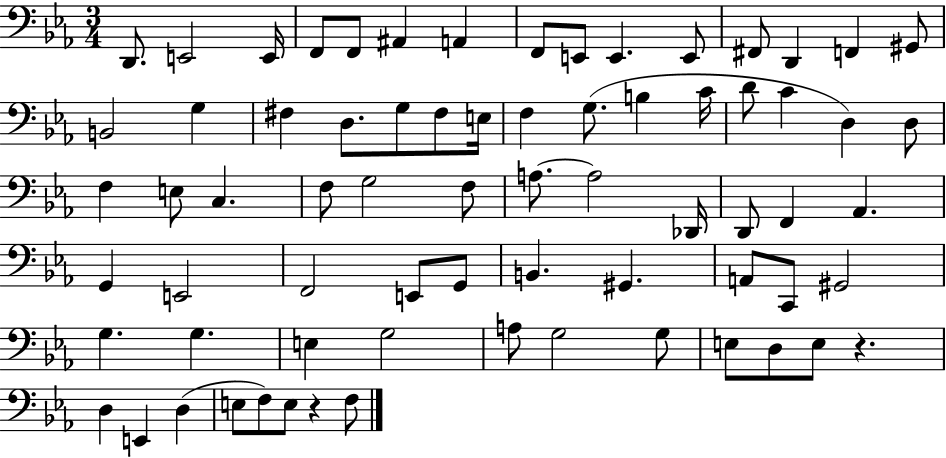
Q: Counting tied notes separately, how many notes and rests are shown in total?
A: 71